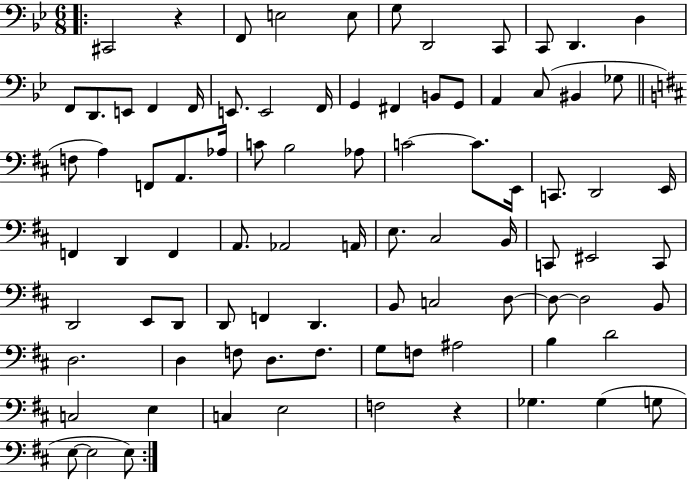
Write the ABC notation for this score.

X:1
T:
M:6/8
L:1/8
K:Bb clef=bass
|: ^C,,4 z2 | F,, =E,4 =E, | G, D,,4 C,, | C,, D,,3 D,2 |
F,, D,,3/2 =E,, F,,2 F,,/2 | =E,,3/2 =E,,4 F,,/2 | G,,2 ^F,,2 =B,, G,, | A,,2 (C, ^B,,2 _G, ||
K:Bm clef=bass
=F, A,2) =F,, A,,3/2 _A,/2 | =C B,4 _A, | =C4- =C3/2 E,,/2 | =C,,3/2 D,,4 E,,/2 |
=F,,2 D,,2 =F,,2 | A,,3/2 _A,,4 =A,,/2 | E,3/2 C,4 B,,/2 | =C,, ^E,,4 =C,, |
D,,4 E,, D,, | D,, =F,,2 D,,3 | B,, =C,4 D,- | D,- D,4 B,, |
D,6 | D,2 =F, D,3/2 =F,3/2 | G, =F, ^A,4 | B,2 D4 |
=C,4 E,2 | =C,2 E,4 | =F,4 z2 | _G,3 (_G,2 =G, |
E,- E,4 E,) :|